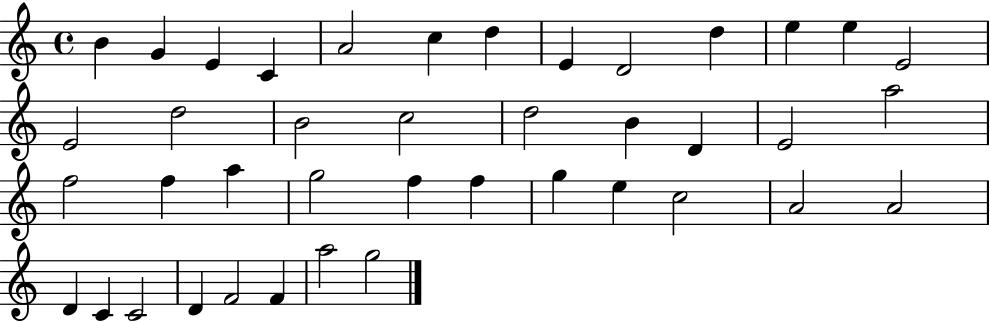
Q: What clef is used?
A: treble